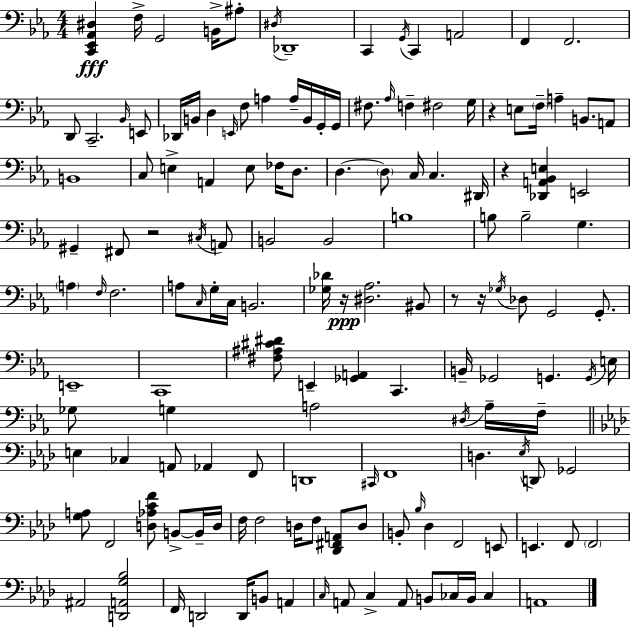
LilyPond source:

{
  \clef bass
  \numericTimeSignature
  \time 4/4
  \key ees \major
  <c, ees, aes, dis>4\fff f16-> g,2 b,16-> ais8-. | \acciaccatura { dis16 } des,1-- | c,4 \acciaccatura { g,16 } c,4 a,2 | f,4 f,2. | \break d,8 c,2.-- \grace { bes,16 } e,8 | des,16 b,16 d4 \grace { e,16 } f8 a4 a16-- b,16 g,16-. g,16 | fis8. \grace { aes16 } f4-- fis2 g16 | r4 e8 \parenthesize f16-- a4-- b,8. a,8 | \break b,1 | c8 e4-> a,4 e8 fes16 d8. | d4.~ \parenthesize d8 c16 c4. dis,16 | r4 <des, a, bes, e>4 e,2 | \break gis,4-- fis,8 r2 \acciaccatura { cis16 } a,8 | b,2 b,2 | b1 | b8 b2-- g4. | \break \parenthesize a4 \grace { f16 } f2. | a8 \grace { c16 } g16-. c16 b,2. | <ges des'>16 r16\ppp <dis aes>2. bis,8 | r8 r16 \acciaccatura { ges16 } des8 g,2 g,8.-. | \break e,1-- | c,1 | <fis ais cis' dis'>8 e,4-- <ges, a,>4 c,4. | b,16-- ges,2 g,4. \acciaccatura { g,16 } e16 | \break ges8 g4 a2 \acciaccatura { dis16 } a16-- f16-- | \bar "||" \break \key f \minor e4 ces4 a,8 aes,4 f,8 | d,1 | \grace { cis,16 } f,1 | d4. \acciaccatura { ees16 } d,8 ges,2 | \break <g a>8 f,2 <d aes c' f'>8 b,8->~ b,16-- d16 | f16 f2 d16 f8 <des, fis, a,>8 d8 | b,8-. \grace { bes16 } des4 f,2 e,8 | e,4. f,8 \parenthesize f,2 | \break ais,2 <d, a, g bes>2 | f,16 d,2 d,16 b,8 a,4 | \grace { c16 } a,8 c4-> a,8 b,8 ces16 b,16 ces4 | a,1 | \break \bar "|."
}